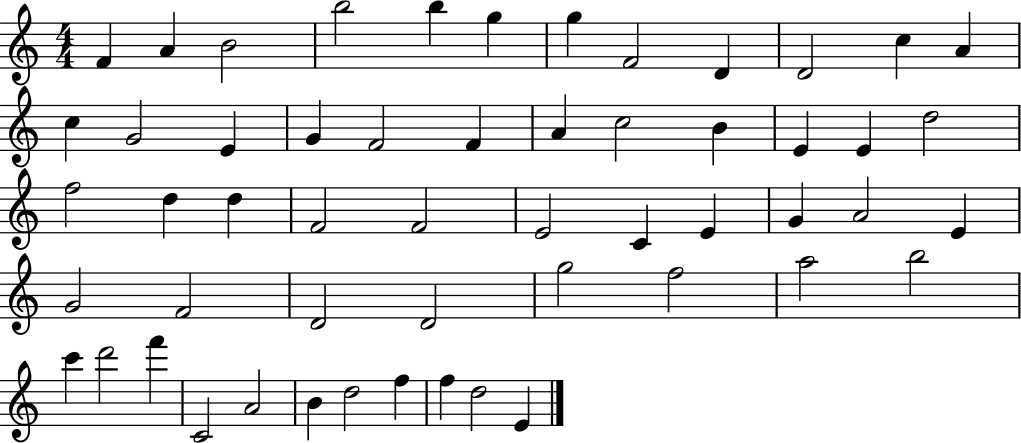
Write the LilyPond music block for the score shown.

{
  \clef treble
  \numericTimeSignature
  \time 4/4
  \key c \major
  f'4 a'4 b'2 | b''2 b''4 g''4 | g''4 f'2 d'4 | d'2 c''4 a'4 | \break c''4 g'2 e'4 | g'4 f'2 f'4 | a'4 c''2 b'4 | e'4 e'4 d''2 | \break f''2 d''4 d''4 | f'2 f'2 | e'2 c'4 e'4 | g'4 a'2 e'4 | \break g'2 f'2 | d'2 d'2 | g''2 f''2 | a''2 b''2 | \break c'''4 d'''2 f'''4 | c'2 a'2 | b'4 d''2 f''4 | f''4 d''2 e'4 | \break \bar "|."
}